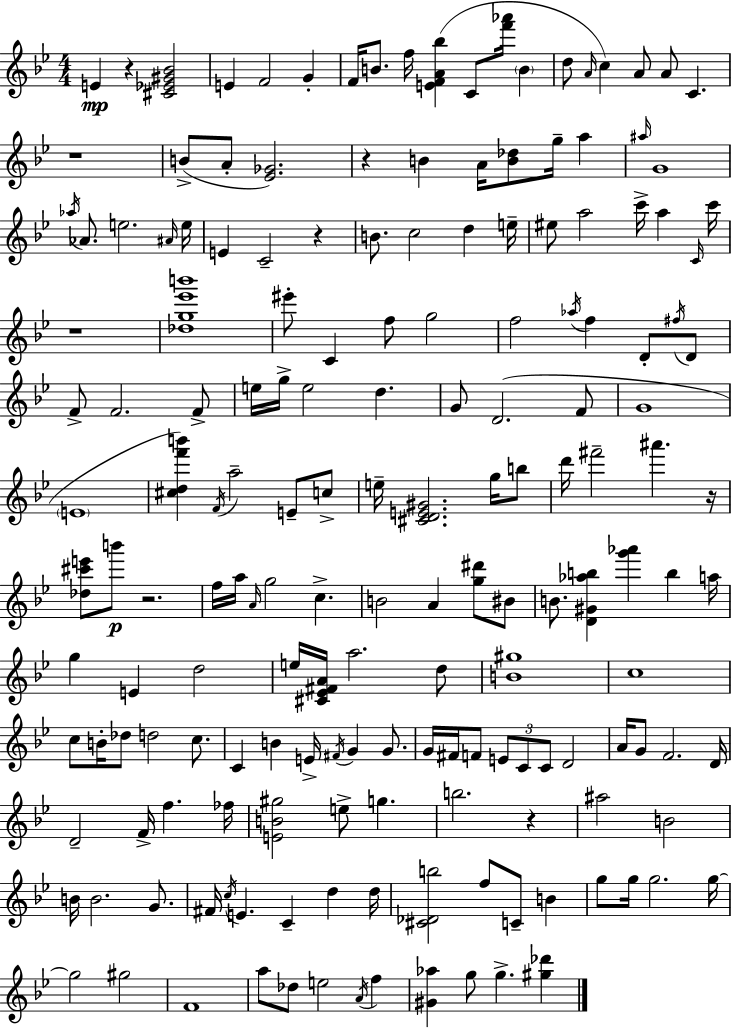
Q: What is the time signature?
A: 4/4